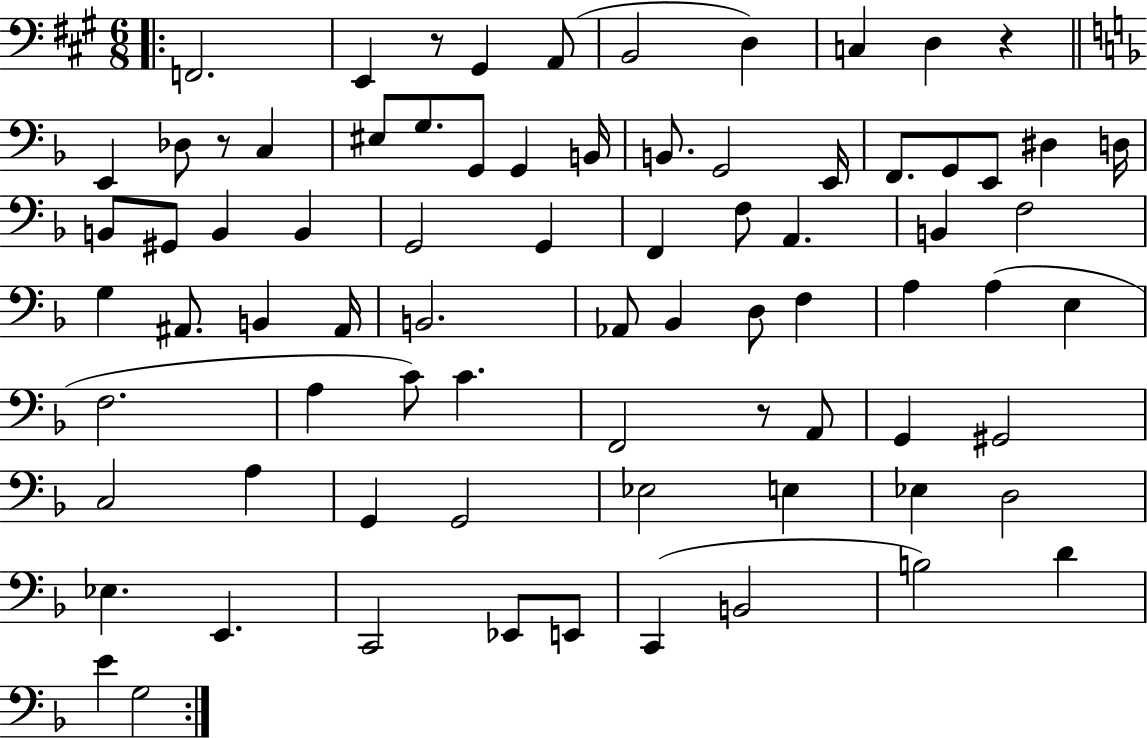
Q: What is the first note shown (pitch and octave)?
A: F2